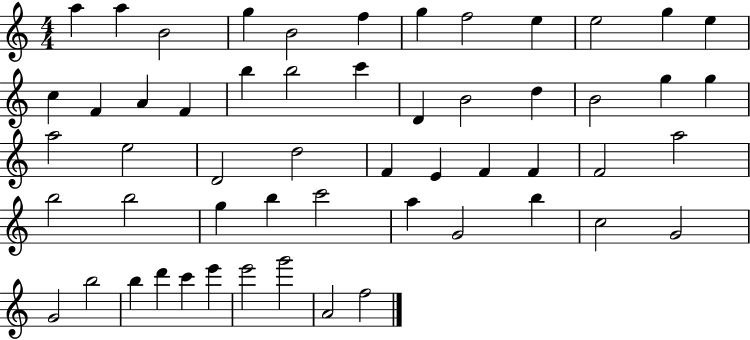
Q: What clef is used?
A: treble